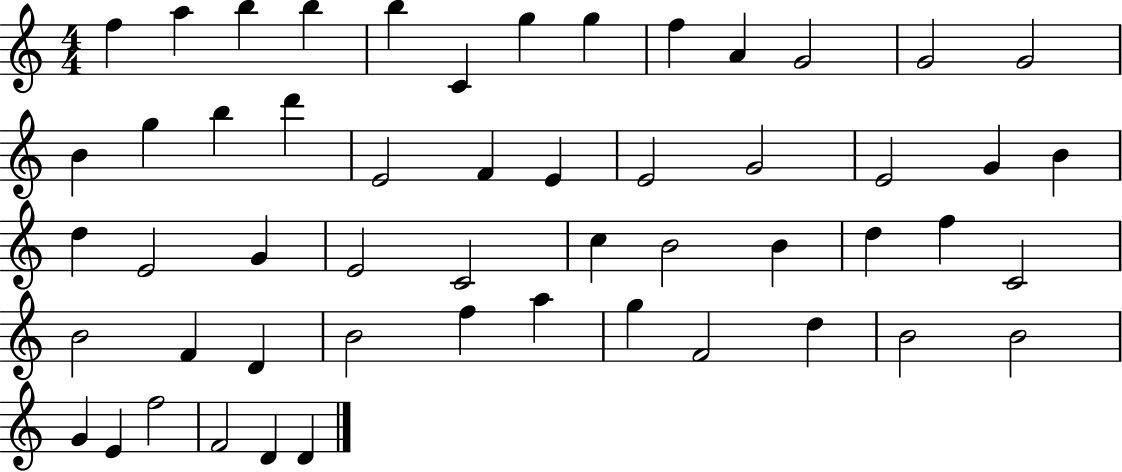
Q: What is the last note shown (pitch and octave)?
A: D4